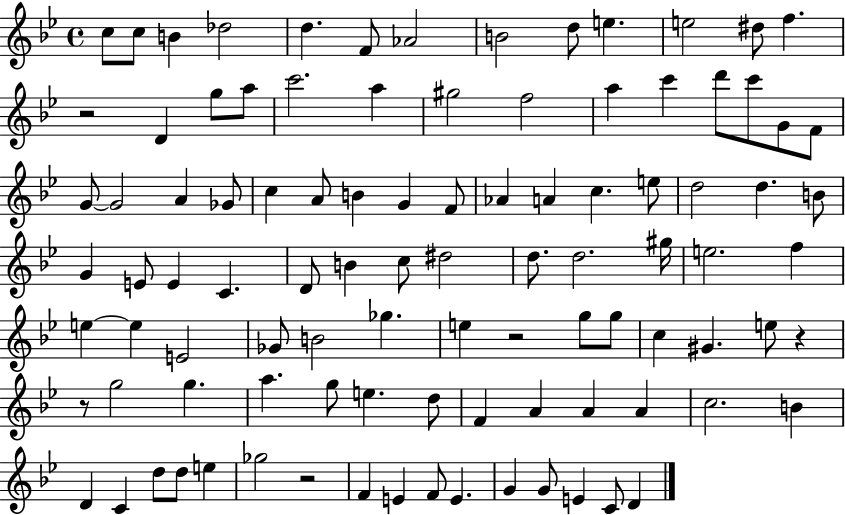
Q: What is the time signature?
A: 4/4